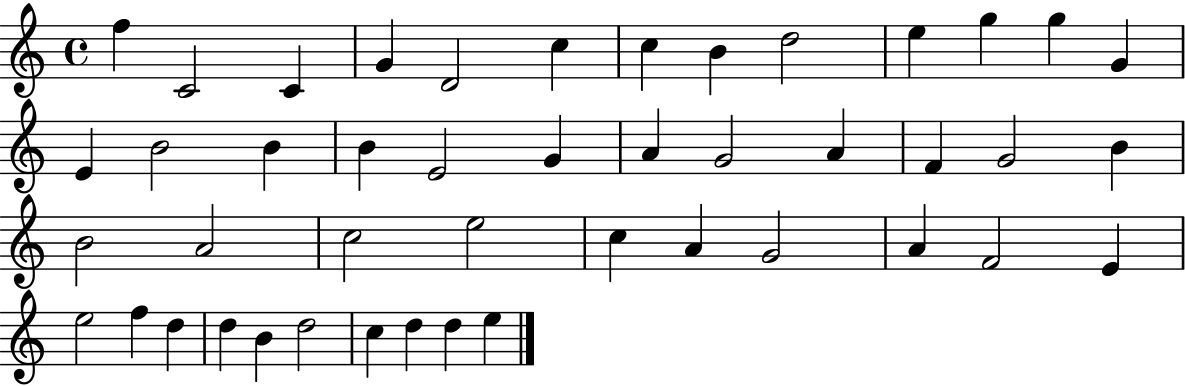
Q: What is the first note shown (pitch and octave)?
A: F5